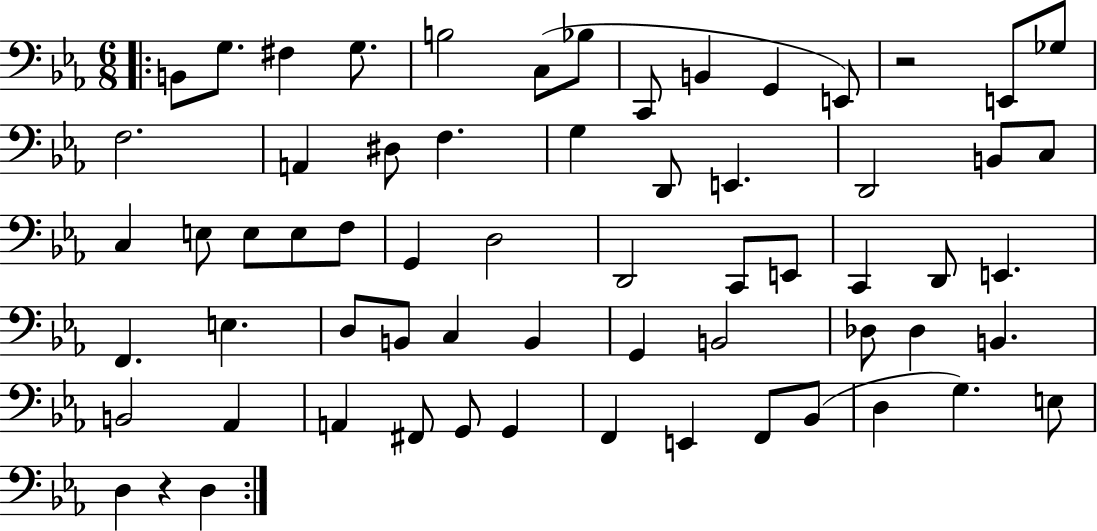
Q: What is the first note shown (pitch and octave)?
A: B2